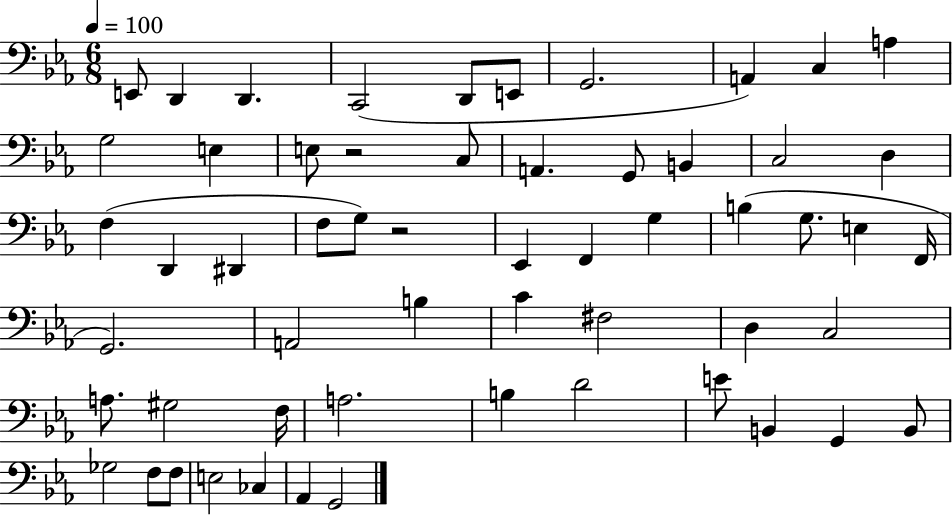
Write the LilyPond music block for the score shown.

{
  \clef bass
  \numericTimeSignature
  \time 6/8
  \key ees \major
  \tempo 4 = 100
  e,8 d,4 d,4. | c,2( d,8 e,8 | g,2. | a,4) c4 a4 | \break g2 e4 | e8 r2 c8 | a,4. g,8 b,4 | c2 d4 | \break f4( d,4 dis,4 | f8 g8) r2 | ees,4 f,4 g4 | b4( g8. e4 f,16 | \break g,2.) | a,2 b4 | c'4 fis2 | d4 c2 | \break a8. gis2 f16 | a2. | b4 d'2 | e'8 b,4 g,4 b,8 | \break ges2 f8 f8 | e2 ces4 | aes,4 g,2 | \bar "|."
}